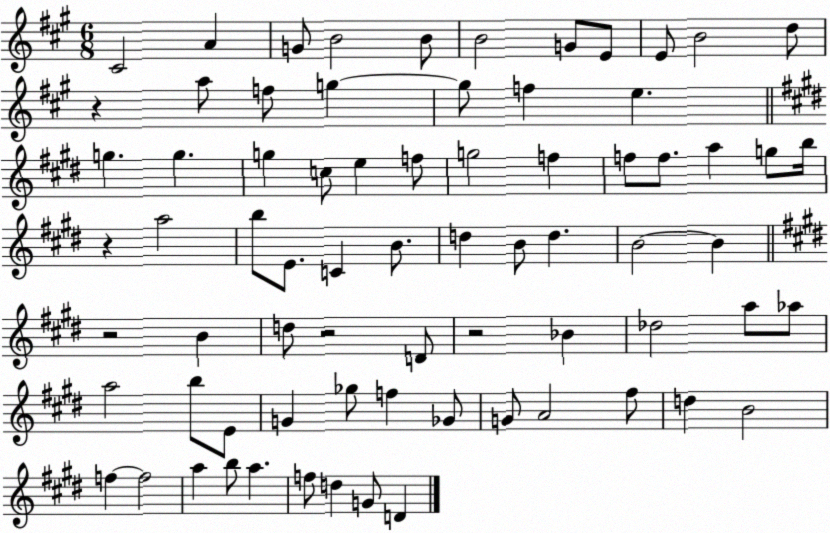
X:1
T:
M:6/8
L:1/8
K:A
C4 A2 | =G B4 B | B4 =G E | E B4 d |
z2 a =f =g2- | =g =f2 e3 ||
K:E
=g3 =g3 | =g2 =c e2 =f | =g4 =f2 | =f =f3/2 a2 =g b/2 |
z2 a4 | b E3/2 =C2 B3/2 | =d2 B =d3 | B4- B2 ||
K:E
z4 B2 | =d z4 =D | z4 _B2 | _d4 a _a |
a4 b E | =G2 _g =f2 _G | =G A4 f | =d2 B4 |
=f2- =f4 | a2 b a3 | =f =d2 =G =D2 |]